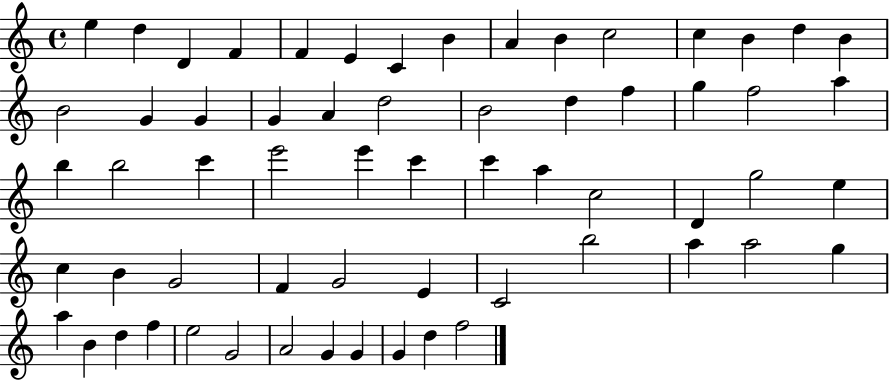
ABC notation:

X:1
T:
M:C
L:1/8
K:C
e2 d2 D2 F2 | F2 E2 C2 B2 | A2 B2 c4 | c2 B2 d2 B2 |
B4 G2 G2 | G2 A2 d4 | B4 d2 f2 | g2 f4 a2 |
b2 b4 c'2 | e'4 e'2 c'2 | c'2 a2 c4 | D2 g4 e2 |
c2 B2 G4 | F2 G4 E2 | C4 b4 | a2 a4 g2 |
a2 B2 d2 f2 | e4 G4 | A4 G2 G2 | G2 d2 f4 |]